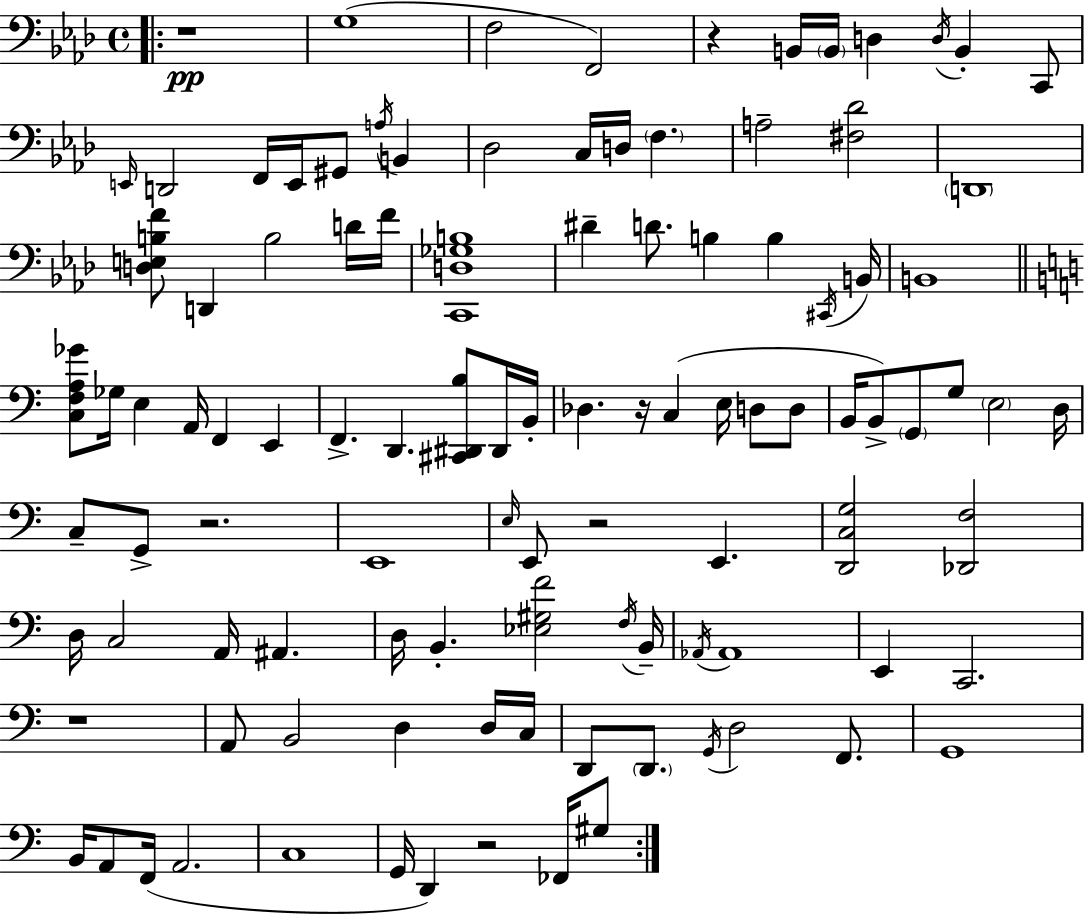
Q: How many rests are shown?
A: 7